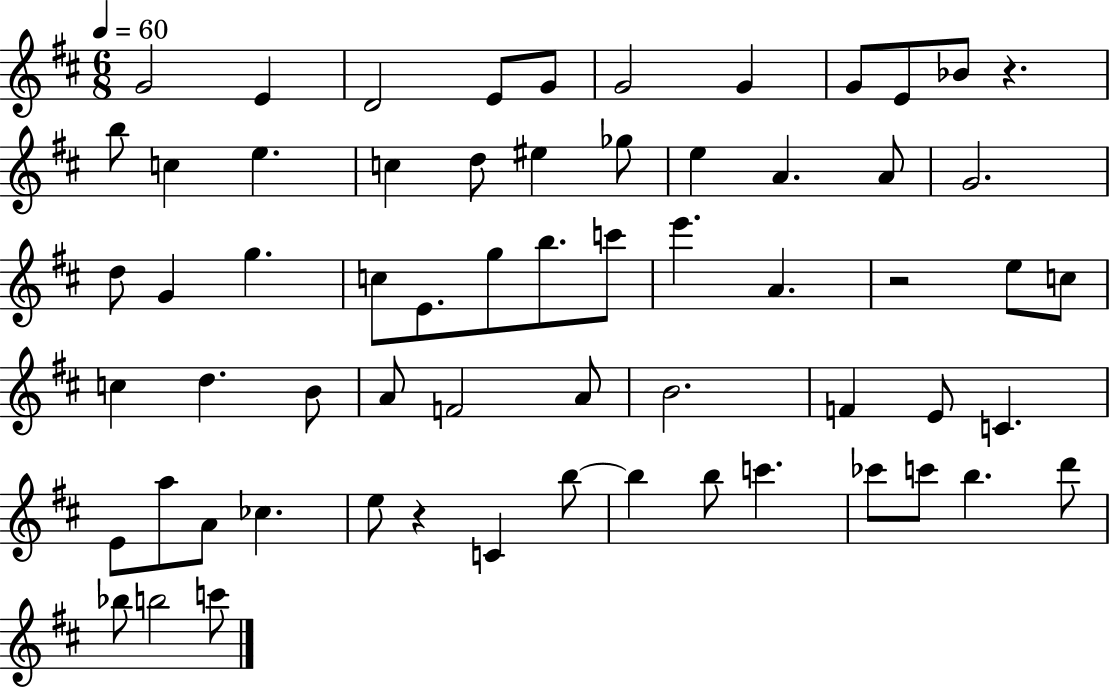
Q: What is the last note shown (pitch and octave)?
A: C6